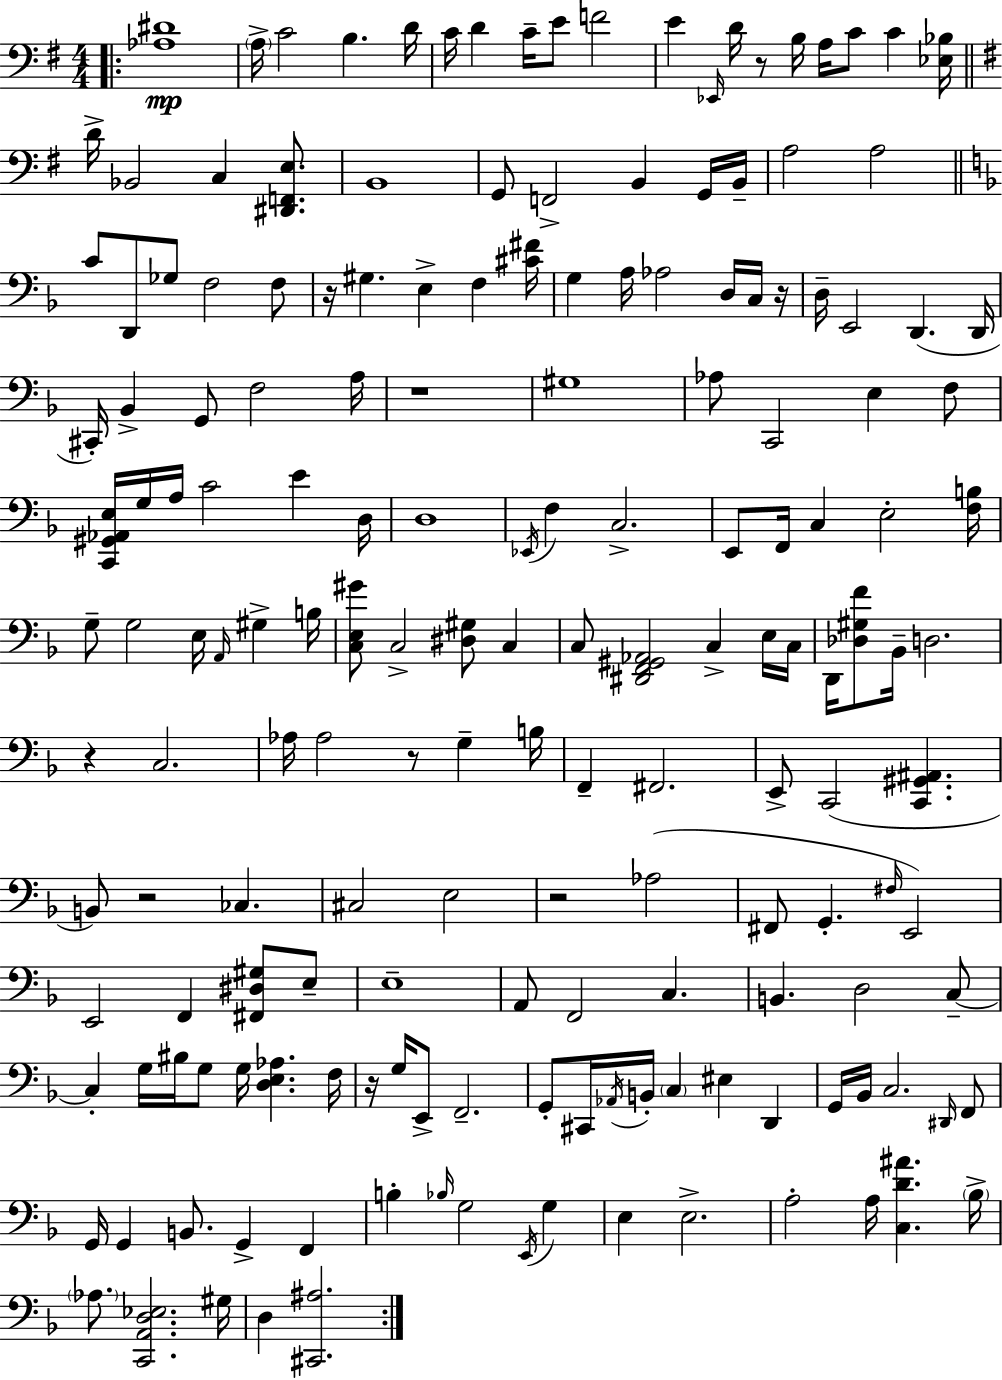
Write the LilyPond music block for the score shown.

{
  \clef bass
  \numericTimeSignature
  \time 4/4
  \key g \major
  \repeat volta 2 { \bar ".|:" <aes dis'>1\mp | \parenthesize a16-> c'2 b4. d'16 | c'16 d'4 c'16-- e'8 f'2 | e'4 \grace { ees,16 } d'16 r8 b16 a16 c'8 c'4 <ees bes>16 | \break \bar "||" \break \key g \major d'16-> bes,2 c4 <dis, f, e>8. | b,1 | g,8 f,2-> b,4 g,16 b,16-- | a2 a2 | \break \bar "||" \break \key d \minor c'8 d,8 ges8 f2 f8 | r16 gis4. e4-> f4 <cis' fis'>16 | g4 a16 aes2 d16 c16 r16 | d16-- e,2 d,4.( d,16 | \break cis,16-.) bes,4-> g,8 f2 a16 | r1 | gis1 | aes8 c,2 e4 f8 | \break <c, gis, aes, e>16 g16 a16 c'2 e'4 d16 | d1 | \acciaccatura { ees,16 } f4 c2.-> | e,8 f,16 c4 e2-. <f b>16 | \break g8-- g2 e16 \grace { a,16 } gis4-> b16 | <c e gis'>8 c2-> <dis gis>8 c4 | c8 <dis, f, gis, aes,>2 c4-> e16 c16 | d,16 <des gis f'>8 bes,16-- d2. | \break r4 c2. | aes16 aes2 r8 g4-- b16 | f,4-- fis,2. | e,8-> c,2( <c, gis, ais,>4. | \break b,8) r2 ces4. | cis2 e2 | r2 aes2( | fis,8 g,4.-. \grace { fis16 }) e,2 | \break e,2 f,4 <fis, dis gis>8 e8-- | e1-- | a,8 f,2 c4. | b,4. d2 c8--~ | \break c4-. g16 bis16 g8 g16 <d e aes>4. f16 | r16 g16 e,8-> f,2.-- | g,8-. cis,16 \acciaccatura { aes,16 } b,16-. \parenthesize c4 eis4 d,4 | g,16 bes,16 c2. \grace { dis,16 } f,8 | \break g,16 g,4 b,8. g,4-> f,4 | b4-. \grace { bes16 } g2 \acciaccatura { e,16 } g4 | e4 e2.-> | a2-. a16 <c d' ais'>4. \parenthesize bes16-> | \break \parenthesize aes8. <c, a, d ees>2. gis16 | d4 <cis, ais>2. | }
}